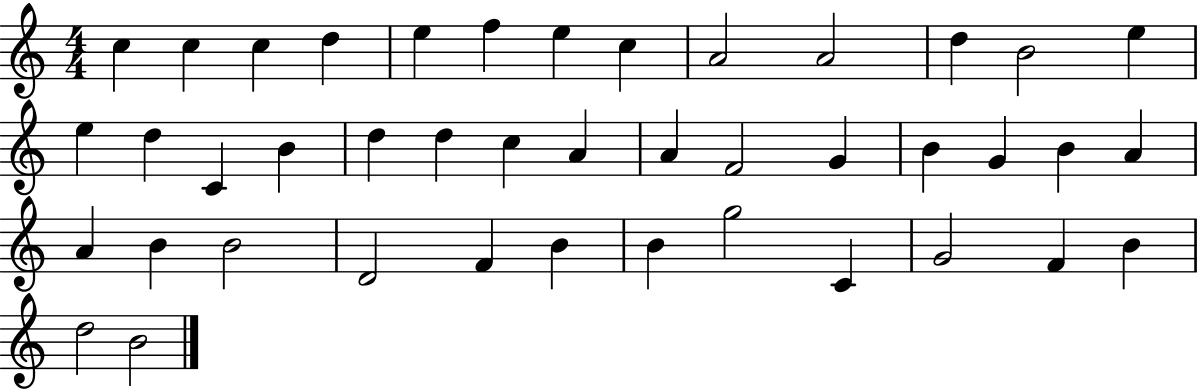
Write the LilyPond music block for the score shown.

{
  \clef treble
  \numericTimeSignature
  \time 4/4
  \key c \major
  c''4 c''4 c''4 d''4 | e''4 f''4 e''4 c''4 | a'2 a'2 | d''4 b'2 e''4 | \break e''4 d''4 c'4 b'4 | d''4 d''4 c''4 a'4 | a'4 f'2 g'4 | b'4 g'4 b'4 a'4 | \break a'4 b'4 b'2 | d'2 f'4 b'4 | b'4 g''2 c'4 | g'2 f'4 b'4 | \break d''2 b'2 | \bar "|."
}